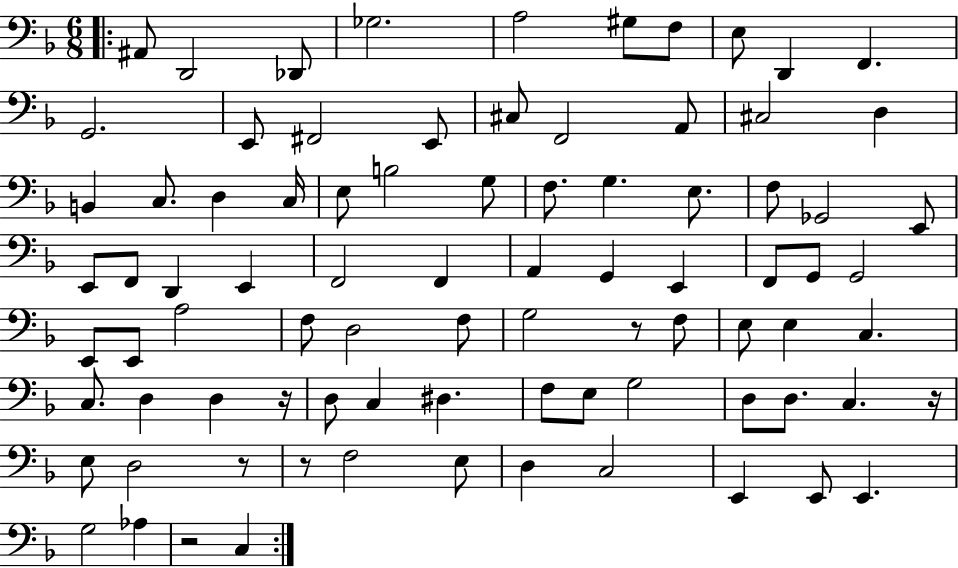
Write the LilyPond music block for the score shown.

{
  \clef bass
  \numericTimeSignature
  \time 6/8
  \key f \major
  \repeat volta 2 { \bar ".|:" ais,8 d,2 des,8 | ges2. | a2 gis8 f8 | e8 d,4 f,4. | \break g,2. | e,8 fis,2 e,8 | cis8 f,2 a,8 | cis2 d4 | \break b,4 c8. d4 c16 | e8 b2 g8 | f8. g4. e8. | f8 ges,2 e,8 | \break e,8 f,8 d,4 e,4 | f,2 f,4 | a,4 g,4 e,4 | f,8 g,8 g,2 | \break e,8 e,8 a2 | f8 d2 f8 | g2 r8 f8 | e8 e4 c4. | \break c8. d4 d4 r16 | d8 c4 dis4. | f8 e8 g2 | d8 d8. c4. r16 | \break e8 d2 r8 | r8 f2 e8 | d4 c2 | e,4 e,8 e,4. | \break g2 aes4 | r2 c4 | }
}